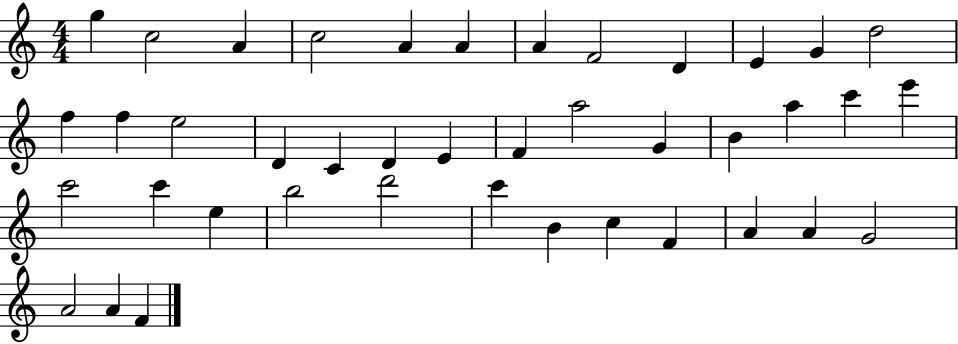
X:1
T:
M:4/4
L:1/8
K:C
g2 c4 A2 | c4 A2 A2 | A2 F4 D2 | E2 G2 d4 |
f2 f2 e4 | D2 C2 D2 E2 | F2 a4 G2 | B2 a2 c'2 e'2 |
c'4 c'2 e2 | b4 d'4 | c'2 B2 c2 F2 | A2 A2 G4 |
A4 A2 F2 |]